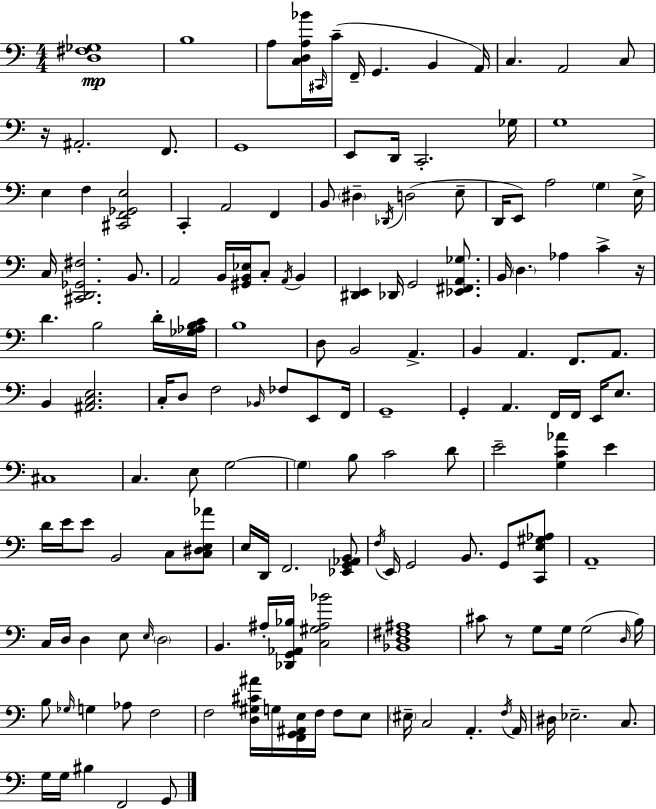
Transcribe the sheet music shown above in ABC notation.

X:1
T:
M:4/4
L:1/8
K:Am clef=bass
!mp![D,^F,_G,]8 | B,8 | A, [C,D,A,_B]/2 {^C,,/2} (!tenuto!=C/2 !tenuto!F,,/2 G,,3 =B,,2 A,,/2) | C,3 A,,4 C, |
z/2 .^A,,6 F,,3/2 | G,,8 | E,, D,,/2 .C,,6 _G,/2 | G,8 |
E,2 F,2 [^C,,F,,_G,,E,]4 | .C,,2 A,,4 F,,2 | B,, !tenuto!^D,2 {/_D,,/2} (=D,4 !tenuto!E, | D,,/2 E,,) A,4 G,2 !accent!E,/2 |
C,/2 [^C,,D,,_G,,^F,]6 B,,3/2 | A,,4 B,,/2 [^G,,B,,_E,]/2 .C, {/A,,/2} B,,2 | [^D,,E,,]2 _D,,/2 G,,4 [_E,,^F,,A,,_G,]3/2 | B,,/2 D,3 _A,2 !accent!C2 z/2 |
D3 B,4 .D/2 [_G,_A,B,C]/2 | B,8 | D, B,,4 !accent!A,,3 | B,,2 A,,3 F,,3/2 A,,3/2 |
B,,2 [^A,,C,E,]6 | .C,/2 D, F,4 {_B,,/2} _F, E,, =F,,/2 | !tenuto!G,,8 | .G,,2 A,,3 F,,/2 F,,/2 E,,/2 E,3/2 |
^C,8 | C,3 E, G,4- | G,2 B, C4 D | !tenuto!E4 [G,C_A]2 E2 |
D/2 E/2 E B,,4 C, [C,^D,E,_A] | E,/2 D,,/2 F,,6 [_E,,G,,_A,,B,,] | {/F,/2} E,,/2 G,,4 B,,3/2 G,, [C,,E,^G,_A,] | !tenuto!A,,8 |
C,/2 D,/2 D,2 E, {E,/2} D,4 | B,,3 .^A,/2 [_D,,G,,_A,,_B,]/2 [C,^G,^A,_B]4 | [_B,,D,^F,^A,]8 | ^C z G, G,/2 (G,4 {D,/2} B,/2) |
B, {_G,/2} =G,2 _A, F,4 | F,4 [D,^G,^C^A]/2 =G,/2 [F,,=G,,^A,,E,]/2 F,/2 F, E, | !tenuto!^E,/2 C,4 .A,,3 {/F,/2} A,,/2 | ^D,/2 !tenuto!_E,6 C,3/2 |
G,/2 G,/2 ^B,2 F,,4 G,, |]